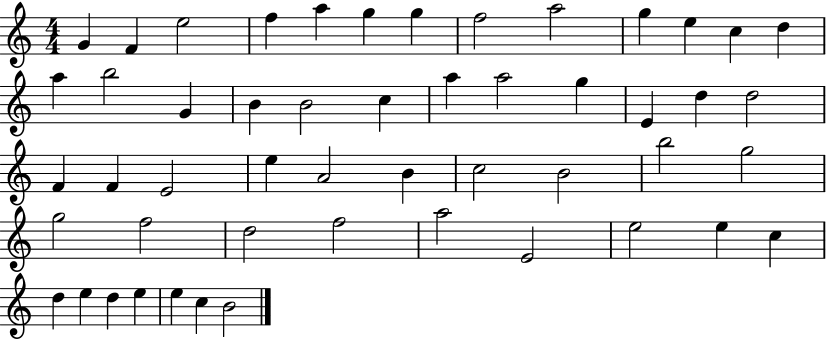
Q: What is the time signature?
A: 4/4